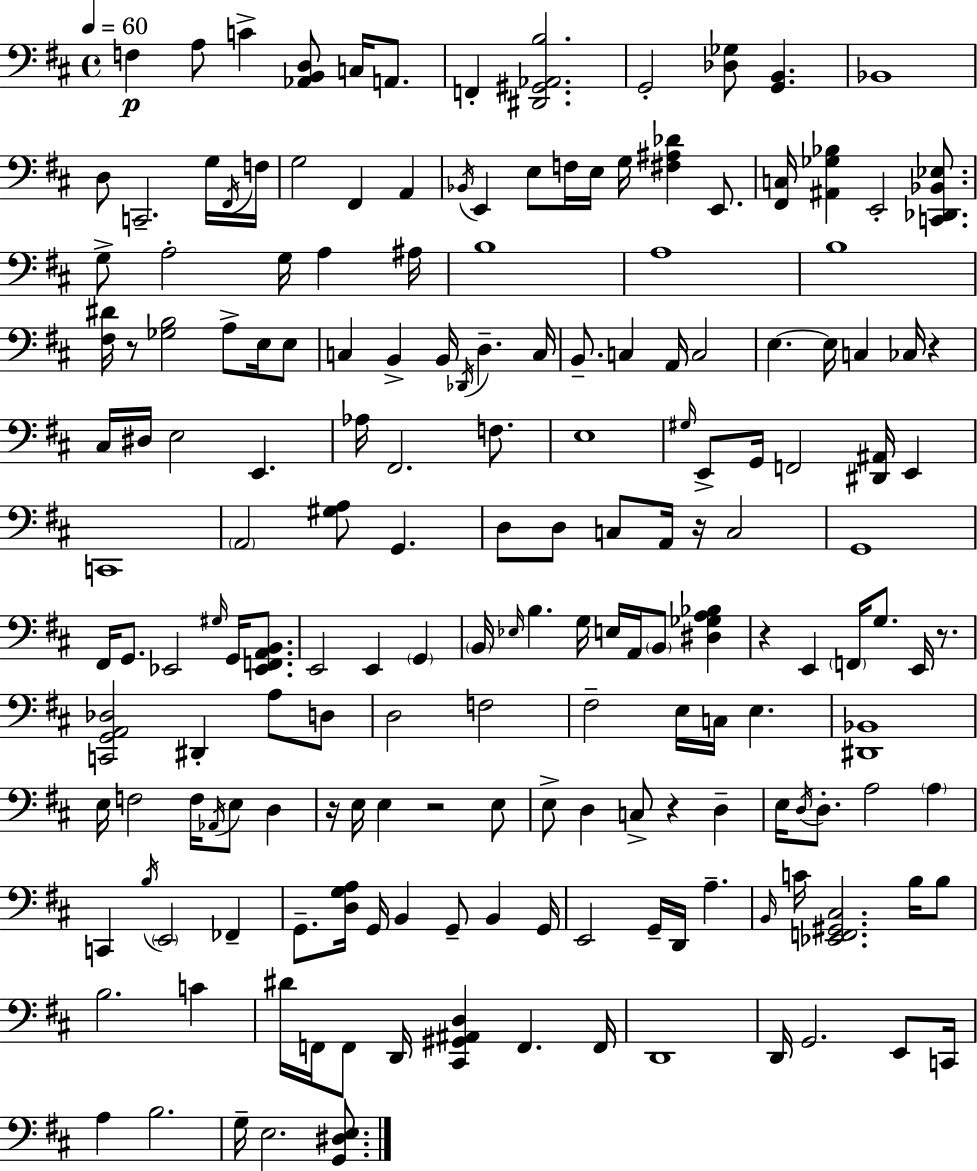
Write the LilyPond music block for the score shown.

{
  \clef bass
  \time 4/4
  \defaultTimeSignature
  \key d \major
  \tempo 4 = 60
  f4\p a8 c'4-> <aes, b, d>8 c16 a,8. | f,4-. <dis, gis, aes, b>2. | g,2-. <des ges>8 <g, b,>4. | bes,1 | \break d8 c,2.-- g16 \acciaccatura { fis,16 } f16 | g2 fis,4 a,4 | \acciaccatura { bes,16 } e,4 e8 f16 e16 g16 <fis ais des'>4 e,8. | <fis, c>16 <ais, ges bes>4 e,2-. <c, des, bes, ees>8. | \break g8-> a2-. g16 a4 ais16 | b1 | a1 | b1 | \break <fis dis'>16 r8 <ges b>2 a8-> e16 e8 | c4 b,4-> b,16 \acciaccatura { des,16 } d4.-- c16 | b,8.-- c4 a,16 c2 | e4.~ e16 c4 ces16 r4 | \break cis16 dis16 e2 e,4. | aes16 fis,2. f8. | e1 | \grace { gis16 } e,8-> g,16 f,2 <dis, ais,>16 e,4 | \break c,1 | \parenthesize a,2 <gis a>8 g,4. | d8 d8 c8 a,16 r16 c2 | g,1 | \break fis,16 g,8. ees,2 \grace { gis16 } g,16 <ees, f, a, b,>8. | e,2 e,4 \parenthesize g,4 | \parenthesize b,16 \grace { ees16 } b4. g16 e16 a,16 \parenthesize b,8 <dis ges a bes>4 | r4 e,4 \parenthesize f,16 g8. e,16 r8. | \break <c, g, a, des>2 dis,4-. a8 d8 | d2 f2 | fis2-- e16 c16 e4. | <dis, bes,>1 | \break e16 f2 f16 \acciaccatura { aes,16 } e8 d4 | r16 e16 e4 r2 e8 | e8-> d4 c8-> r4 d4-- | e16 \acciaccatura { d16 } d8.-. a2 \parenthesize a4 | \break c,4 \acciaccatura { b16 } \parenthesize e,2 fes,4-- | g,8.-- <d g a>16 g,16 b,4 g,8-- b,4 g,16 | e,2 g,16-- d,16 a4.-- | \grace { b,16 } c'16 <ees, f, gis, cis>2. b16 b8 | \break b2. c'4 | dis'16 f,16 f,8 d,16 <cis, gis, ais, d>4 f,4. f,16 | d,1 | d,16 g,2. e,8 c,16 | \break a4 b2. | g16-- e2. <g, dis e>8. | \bar "|."
}